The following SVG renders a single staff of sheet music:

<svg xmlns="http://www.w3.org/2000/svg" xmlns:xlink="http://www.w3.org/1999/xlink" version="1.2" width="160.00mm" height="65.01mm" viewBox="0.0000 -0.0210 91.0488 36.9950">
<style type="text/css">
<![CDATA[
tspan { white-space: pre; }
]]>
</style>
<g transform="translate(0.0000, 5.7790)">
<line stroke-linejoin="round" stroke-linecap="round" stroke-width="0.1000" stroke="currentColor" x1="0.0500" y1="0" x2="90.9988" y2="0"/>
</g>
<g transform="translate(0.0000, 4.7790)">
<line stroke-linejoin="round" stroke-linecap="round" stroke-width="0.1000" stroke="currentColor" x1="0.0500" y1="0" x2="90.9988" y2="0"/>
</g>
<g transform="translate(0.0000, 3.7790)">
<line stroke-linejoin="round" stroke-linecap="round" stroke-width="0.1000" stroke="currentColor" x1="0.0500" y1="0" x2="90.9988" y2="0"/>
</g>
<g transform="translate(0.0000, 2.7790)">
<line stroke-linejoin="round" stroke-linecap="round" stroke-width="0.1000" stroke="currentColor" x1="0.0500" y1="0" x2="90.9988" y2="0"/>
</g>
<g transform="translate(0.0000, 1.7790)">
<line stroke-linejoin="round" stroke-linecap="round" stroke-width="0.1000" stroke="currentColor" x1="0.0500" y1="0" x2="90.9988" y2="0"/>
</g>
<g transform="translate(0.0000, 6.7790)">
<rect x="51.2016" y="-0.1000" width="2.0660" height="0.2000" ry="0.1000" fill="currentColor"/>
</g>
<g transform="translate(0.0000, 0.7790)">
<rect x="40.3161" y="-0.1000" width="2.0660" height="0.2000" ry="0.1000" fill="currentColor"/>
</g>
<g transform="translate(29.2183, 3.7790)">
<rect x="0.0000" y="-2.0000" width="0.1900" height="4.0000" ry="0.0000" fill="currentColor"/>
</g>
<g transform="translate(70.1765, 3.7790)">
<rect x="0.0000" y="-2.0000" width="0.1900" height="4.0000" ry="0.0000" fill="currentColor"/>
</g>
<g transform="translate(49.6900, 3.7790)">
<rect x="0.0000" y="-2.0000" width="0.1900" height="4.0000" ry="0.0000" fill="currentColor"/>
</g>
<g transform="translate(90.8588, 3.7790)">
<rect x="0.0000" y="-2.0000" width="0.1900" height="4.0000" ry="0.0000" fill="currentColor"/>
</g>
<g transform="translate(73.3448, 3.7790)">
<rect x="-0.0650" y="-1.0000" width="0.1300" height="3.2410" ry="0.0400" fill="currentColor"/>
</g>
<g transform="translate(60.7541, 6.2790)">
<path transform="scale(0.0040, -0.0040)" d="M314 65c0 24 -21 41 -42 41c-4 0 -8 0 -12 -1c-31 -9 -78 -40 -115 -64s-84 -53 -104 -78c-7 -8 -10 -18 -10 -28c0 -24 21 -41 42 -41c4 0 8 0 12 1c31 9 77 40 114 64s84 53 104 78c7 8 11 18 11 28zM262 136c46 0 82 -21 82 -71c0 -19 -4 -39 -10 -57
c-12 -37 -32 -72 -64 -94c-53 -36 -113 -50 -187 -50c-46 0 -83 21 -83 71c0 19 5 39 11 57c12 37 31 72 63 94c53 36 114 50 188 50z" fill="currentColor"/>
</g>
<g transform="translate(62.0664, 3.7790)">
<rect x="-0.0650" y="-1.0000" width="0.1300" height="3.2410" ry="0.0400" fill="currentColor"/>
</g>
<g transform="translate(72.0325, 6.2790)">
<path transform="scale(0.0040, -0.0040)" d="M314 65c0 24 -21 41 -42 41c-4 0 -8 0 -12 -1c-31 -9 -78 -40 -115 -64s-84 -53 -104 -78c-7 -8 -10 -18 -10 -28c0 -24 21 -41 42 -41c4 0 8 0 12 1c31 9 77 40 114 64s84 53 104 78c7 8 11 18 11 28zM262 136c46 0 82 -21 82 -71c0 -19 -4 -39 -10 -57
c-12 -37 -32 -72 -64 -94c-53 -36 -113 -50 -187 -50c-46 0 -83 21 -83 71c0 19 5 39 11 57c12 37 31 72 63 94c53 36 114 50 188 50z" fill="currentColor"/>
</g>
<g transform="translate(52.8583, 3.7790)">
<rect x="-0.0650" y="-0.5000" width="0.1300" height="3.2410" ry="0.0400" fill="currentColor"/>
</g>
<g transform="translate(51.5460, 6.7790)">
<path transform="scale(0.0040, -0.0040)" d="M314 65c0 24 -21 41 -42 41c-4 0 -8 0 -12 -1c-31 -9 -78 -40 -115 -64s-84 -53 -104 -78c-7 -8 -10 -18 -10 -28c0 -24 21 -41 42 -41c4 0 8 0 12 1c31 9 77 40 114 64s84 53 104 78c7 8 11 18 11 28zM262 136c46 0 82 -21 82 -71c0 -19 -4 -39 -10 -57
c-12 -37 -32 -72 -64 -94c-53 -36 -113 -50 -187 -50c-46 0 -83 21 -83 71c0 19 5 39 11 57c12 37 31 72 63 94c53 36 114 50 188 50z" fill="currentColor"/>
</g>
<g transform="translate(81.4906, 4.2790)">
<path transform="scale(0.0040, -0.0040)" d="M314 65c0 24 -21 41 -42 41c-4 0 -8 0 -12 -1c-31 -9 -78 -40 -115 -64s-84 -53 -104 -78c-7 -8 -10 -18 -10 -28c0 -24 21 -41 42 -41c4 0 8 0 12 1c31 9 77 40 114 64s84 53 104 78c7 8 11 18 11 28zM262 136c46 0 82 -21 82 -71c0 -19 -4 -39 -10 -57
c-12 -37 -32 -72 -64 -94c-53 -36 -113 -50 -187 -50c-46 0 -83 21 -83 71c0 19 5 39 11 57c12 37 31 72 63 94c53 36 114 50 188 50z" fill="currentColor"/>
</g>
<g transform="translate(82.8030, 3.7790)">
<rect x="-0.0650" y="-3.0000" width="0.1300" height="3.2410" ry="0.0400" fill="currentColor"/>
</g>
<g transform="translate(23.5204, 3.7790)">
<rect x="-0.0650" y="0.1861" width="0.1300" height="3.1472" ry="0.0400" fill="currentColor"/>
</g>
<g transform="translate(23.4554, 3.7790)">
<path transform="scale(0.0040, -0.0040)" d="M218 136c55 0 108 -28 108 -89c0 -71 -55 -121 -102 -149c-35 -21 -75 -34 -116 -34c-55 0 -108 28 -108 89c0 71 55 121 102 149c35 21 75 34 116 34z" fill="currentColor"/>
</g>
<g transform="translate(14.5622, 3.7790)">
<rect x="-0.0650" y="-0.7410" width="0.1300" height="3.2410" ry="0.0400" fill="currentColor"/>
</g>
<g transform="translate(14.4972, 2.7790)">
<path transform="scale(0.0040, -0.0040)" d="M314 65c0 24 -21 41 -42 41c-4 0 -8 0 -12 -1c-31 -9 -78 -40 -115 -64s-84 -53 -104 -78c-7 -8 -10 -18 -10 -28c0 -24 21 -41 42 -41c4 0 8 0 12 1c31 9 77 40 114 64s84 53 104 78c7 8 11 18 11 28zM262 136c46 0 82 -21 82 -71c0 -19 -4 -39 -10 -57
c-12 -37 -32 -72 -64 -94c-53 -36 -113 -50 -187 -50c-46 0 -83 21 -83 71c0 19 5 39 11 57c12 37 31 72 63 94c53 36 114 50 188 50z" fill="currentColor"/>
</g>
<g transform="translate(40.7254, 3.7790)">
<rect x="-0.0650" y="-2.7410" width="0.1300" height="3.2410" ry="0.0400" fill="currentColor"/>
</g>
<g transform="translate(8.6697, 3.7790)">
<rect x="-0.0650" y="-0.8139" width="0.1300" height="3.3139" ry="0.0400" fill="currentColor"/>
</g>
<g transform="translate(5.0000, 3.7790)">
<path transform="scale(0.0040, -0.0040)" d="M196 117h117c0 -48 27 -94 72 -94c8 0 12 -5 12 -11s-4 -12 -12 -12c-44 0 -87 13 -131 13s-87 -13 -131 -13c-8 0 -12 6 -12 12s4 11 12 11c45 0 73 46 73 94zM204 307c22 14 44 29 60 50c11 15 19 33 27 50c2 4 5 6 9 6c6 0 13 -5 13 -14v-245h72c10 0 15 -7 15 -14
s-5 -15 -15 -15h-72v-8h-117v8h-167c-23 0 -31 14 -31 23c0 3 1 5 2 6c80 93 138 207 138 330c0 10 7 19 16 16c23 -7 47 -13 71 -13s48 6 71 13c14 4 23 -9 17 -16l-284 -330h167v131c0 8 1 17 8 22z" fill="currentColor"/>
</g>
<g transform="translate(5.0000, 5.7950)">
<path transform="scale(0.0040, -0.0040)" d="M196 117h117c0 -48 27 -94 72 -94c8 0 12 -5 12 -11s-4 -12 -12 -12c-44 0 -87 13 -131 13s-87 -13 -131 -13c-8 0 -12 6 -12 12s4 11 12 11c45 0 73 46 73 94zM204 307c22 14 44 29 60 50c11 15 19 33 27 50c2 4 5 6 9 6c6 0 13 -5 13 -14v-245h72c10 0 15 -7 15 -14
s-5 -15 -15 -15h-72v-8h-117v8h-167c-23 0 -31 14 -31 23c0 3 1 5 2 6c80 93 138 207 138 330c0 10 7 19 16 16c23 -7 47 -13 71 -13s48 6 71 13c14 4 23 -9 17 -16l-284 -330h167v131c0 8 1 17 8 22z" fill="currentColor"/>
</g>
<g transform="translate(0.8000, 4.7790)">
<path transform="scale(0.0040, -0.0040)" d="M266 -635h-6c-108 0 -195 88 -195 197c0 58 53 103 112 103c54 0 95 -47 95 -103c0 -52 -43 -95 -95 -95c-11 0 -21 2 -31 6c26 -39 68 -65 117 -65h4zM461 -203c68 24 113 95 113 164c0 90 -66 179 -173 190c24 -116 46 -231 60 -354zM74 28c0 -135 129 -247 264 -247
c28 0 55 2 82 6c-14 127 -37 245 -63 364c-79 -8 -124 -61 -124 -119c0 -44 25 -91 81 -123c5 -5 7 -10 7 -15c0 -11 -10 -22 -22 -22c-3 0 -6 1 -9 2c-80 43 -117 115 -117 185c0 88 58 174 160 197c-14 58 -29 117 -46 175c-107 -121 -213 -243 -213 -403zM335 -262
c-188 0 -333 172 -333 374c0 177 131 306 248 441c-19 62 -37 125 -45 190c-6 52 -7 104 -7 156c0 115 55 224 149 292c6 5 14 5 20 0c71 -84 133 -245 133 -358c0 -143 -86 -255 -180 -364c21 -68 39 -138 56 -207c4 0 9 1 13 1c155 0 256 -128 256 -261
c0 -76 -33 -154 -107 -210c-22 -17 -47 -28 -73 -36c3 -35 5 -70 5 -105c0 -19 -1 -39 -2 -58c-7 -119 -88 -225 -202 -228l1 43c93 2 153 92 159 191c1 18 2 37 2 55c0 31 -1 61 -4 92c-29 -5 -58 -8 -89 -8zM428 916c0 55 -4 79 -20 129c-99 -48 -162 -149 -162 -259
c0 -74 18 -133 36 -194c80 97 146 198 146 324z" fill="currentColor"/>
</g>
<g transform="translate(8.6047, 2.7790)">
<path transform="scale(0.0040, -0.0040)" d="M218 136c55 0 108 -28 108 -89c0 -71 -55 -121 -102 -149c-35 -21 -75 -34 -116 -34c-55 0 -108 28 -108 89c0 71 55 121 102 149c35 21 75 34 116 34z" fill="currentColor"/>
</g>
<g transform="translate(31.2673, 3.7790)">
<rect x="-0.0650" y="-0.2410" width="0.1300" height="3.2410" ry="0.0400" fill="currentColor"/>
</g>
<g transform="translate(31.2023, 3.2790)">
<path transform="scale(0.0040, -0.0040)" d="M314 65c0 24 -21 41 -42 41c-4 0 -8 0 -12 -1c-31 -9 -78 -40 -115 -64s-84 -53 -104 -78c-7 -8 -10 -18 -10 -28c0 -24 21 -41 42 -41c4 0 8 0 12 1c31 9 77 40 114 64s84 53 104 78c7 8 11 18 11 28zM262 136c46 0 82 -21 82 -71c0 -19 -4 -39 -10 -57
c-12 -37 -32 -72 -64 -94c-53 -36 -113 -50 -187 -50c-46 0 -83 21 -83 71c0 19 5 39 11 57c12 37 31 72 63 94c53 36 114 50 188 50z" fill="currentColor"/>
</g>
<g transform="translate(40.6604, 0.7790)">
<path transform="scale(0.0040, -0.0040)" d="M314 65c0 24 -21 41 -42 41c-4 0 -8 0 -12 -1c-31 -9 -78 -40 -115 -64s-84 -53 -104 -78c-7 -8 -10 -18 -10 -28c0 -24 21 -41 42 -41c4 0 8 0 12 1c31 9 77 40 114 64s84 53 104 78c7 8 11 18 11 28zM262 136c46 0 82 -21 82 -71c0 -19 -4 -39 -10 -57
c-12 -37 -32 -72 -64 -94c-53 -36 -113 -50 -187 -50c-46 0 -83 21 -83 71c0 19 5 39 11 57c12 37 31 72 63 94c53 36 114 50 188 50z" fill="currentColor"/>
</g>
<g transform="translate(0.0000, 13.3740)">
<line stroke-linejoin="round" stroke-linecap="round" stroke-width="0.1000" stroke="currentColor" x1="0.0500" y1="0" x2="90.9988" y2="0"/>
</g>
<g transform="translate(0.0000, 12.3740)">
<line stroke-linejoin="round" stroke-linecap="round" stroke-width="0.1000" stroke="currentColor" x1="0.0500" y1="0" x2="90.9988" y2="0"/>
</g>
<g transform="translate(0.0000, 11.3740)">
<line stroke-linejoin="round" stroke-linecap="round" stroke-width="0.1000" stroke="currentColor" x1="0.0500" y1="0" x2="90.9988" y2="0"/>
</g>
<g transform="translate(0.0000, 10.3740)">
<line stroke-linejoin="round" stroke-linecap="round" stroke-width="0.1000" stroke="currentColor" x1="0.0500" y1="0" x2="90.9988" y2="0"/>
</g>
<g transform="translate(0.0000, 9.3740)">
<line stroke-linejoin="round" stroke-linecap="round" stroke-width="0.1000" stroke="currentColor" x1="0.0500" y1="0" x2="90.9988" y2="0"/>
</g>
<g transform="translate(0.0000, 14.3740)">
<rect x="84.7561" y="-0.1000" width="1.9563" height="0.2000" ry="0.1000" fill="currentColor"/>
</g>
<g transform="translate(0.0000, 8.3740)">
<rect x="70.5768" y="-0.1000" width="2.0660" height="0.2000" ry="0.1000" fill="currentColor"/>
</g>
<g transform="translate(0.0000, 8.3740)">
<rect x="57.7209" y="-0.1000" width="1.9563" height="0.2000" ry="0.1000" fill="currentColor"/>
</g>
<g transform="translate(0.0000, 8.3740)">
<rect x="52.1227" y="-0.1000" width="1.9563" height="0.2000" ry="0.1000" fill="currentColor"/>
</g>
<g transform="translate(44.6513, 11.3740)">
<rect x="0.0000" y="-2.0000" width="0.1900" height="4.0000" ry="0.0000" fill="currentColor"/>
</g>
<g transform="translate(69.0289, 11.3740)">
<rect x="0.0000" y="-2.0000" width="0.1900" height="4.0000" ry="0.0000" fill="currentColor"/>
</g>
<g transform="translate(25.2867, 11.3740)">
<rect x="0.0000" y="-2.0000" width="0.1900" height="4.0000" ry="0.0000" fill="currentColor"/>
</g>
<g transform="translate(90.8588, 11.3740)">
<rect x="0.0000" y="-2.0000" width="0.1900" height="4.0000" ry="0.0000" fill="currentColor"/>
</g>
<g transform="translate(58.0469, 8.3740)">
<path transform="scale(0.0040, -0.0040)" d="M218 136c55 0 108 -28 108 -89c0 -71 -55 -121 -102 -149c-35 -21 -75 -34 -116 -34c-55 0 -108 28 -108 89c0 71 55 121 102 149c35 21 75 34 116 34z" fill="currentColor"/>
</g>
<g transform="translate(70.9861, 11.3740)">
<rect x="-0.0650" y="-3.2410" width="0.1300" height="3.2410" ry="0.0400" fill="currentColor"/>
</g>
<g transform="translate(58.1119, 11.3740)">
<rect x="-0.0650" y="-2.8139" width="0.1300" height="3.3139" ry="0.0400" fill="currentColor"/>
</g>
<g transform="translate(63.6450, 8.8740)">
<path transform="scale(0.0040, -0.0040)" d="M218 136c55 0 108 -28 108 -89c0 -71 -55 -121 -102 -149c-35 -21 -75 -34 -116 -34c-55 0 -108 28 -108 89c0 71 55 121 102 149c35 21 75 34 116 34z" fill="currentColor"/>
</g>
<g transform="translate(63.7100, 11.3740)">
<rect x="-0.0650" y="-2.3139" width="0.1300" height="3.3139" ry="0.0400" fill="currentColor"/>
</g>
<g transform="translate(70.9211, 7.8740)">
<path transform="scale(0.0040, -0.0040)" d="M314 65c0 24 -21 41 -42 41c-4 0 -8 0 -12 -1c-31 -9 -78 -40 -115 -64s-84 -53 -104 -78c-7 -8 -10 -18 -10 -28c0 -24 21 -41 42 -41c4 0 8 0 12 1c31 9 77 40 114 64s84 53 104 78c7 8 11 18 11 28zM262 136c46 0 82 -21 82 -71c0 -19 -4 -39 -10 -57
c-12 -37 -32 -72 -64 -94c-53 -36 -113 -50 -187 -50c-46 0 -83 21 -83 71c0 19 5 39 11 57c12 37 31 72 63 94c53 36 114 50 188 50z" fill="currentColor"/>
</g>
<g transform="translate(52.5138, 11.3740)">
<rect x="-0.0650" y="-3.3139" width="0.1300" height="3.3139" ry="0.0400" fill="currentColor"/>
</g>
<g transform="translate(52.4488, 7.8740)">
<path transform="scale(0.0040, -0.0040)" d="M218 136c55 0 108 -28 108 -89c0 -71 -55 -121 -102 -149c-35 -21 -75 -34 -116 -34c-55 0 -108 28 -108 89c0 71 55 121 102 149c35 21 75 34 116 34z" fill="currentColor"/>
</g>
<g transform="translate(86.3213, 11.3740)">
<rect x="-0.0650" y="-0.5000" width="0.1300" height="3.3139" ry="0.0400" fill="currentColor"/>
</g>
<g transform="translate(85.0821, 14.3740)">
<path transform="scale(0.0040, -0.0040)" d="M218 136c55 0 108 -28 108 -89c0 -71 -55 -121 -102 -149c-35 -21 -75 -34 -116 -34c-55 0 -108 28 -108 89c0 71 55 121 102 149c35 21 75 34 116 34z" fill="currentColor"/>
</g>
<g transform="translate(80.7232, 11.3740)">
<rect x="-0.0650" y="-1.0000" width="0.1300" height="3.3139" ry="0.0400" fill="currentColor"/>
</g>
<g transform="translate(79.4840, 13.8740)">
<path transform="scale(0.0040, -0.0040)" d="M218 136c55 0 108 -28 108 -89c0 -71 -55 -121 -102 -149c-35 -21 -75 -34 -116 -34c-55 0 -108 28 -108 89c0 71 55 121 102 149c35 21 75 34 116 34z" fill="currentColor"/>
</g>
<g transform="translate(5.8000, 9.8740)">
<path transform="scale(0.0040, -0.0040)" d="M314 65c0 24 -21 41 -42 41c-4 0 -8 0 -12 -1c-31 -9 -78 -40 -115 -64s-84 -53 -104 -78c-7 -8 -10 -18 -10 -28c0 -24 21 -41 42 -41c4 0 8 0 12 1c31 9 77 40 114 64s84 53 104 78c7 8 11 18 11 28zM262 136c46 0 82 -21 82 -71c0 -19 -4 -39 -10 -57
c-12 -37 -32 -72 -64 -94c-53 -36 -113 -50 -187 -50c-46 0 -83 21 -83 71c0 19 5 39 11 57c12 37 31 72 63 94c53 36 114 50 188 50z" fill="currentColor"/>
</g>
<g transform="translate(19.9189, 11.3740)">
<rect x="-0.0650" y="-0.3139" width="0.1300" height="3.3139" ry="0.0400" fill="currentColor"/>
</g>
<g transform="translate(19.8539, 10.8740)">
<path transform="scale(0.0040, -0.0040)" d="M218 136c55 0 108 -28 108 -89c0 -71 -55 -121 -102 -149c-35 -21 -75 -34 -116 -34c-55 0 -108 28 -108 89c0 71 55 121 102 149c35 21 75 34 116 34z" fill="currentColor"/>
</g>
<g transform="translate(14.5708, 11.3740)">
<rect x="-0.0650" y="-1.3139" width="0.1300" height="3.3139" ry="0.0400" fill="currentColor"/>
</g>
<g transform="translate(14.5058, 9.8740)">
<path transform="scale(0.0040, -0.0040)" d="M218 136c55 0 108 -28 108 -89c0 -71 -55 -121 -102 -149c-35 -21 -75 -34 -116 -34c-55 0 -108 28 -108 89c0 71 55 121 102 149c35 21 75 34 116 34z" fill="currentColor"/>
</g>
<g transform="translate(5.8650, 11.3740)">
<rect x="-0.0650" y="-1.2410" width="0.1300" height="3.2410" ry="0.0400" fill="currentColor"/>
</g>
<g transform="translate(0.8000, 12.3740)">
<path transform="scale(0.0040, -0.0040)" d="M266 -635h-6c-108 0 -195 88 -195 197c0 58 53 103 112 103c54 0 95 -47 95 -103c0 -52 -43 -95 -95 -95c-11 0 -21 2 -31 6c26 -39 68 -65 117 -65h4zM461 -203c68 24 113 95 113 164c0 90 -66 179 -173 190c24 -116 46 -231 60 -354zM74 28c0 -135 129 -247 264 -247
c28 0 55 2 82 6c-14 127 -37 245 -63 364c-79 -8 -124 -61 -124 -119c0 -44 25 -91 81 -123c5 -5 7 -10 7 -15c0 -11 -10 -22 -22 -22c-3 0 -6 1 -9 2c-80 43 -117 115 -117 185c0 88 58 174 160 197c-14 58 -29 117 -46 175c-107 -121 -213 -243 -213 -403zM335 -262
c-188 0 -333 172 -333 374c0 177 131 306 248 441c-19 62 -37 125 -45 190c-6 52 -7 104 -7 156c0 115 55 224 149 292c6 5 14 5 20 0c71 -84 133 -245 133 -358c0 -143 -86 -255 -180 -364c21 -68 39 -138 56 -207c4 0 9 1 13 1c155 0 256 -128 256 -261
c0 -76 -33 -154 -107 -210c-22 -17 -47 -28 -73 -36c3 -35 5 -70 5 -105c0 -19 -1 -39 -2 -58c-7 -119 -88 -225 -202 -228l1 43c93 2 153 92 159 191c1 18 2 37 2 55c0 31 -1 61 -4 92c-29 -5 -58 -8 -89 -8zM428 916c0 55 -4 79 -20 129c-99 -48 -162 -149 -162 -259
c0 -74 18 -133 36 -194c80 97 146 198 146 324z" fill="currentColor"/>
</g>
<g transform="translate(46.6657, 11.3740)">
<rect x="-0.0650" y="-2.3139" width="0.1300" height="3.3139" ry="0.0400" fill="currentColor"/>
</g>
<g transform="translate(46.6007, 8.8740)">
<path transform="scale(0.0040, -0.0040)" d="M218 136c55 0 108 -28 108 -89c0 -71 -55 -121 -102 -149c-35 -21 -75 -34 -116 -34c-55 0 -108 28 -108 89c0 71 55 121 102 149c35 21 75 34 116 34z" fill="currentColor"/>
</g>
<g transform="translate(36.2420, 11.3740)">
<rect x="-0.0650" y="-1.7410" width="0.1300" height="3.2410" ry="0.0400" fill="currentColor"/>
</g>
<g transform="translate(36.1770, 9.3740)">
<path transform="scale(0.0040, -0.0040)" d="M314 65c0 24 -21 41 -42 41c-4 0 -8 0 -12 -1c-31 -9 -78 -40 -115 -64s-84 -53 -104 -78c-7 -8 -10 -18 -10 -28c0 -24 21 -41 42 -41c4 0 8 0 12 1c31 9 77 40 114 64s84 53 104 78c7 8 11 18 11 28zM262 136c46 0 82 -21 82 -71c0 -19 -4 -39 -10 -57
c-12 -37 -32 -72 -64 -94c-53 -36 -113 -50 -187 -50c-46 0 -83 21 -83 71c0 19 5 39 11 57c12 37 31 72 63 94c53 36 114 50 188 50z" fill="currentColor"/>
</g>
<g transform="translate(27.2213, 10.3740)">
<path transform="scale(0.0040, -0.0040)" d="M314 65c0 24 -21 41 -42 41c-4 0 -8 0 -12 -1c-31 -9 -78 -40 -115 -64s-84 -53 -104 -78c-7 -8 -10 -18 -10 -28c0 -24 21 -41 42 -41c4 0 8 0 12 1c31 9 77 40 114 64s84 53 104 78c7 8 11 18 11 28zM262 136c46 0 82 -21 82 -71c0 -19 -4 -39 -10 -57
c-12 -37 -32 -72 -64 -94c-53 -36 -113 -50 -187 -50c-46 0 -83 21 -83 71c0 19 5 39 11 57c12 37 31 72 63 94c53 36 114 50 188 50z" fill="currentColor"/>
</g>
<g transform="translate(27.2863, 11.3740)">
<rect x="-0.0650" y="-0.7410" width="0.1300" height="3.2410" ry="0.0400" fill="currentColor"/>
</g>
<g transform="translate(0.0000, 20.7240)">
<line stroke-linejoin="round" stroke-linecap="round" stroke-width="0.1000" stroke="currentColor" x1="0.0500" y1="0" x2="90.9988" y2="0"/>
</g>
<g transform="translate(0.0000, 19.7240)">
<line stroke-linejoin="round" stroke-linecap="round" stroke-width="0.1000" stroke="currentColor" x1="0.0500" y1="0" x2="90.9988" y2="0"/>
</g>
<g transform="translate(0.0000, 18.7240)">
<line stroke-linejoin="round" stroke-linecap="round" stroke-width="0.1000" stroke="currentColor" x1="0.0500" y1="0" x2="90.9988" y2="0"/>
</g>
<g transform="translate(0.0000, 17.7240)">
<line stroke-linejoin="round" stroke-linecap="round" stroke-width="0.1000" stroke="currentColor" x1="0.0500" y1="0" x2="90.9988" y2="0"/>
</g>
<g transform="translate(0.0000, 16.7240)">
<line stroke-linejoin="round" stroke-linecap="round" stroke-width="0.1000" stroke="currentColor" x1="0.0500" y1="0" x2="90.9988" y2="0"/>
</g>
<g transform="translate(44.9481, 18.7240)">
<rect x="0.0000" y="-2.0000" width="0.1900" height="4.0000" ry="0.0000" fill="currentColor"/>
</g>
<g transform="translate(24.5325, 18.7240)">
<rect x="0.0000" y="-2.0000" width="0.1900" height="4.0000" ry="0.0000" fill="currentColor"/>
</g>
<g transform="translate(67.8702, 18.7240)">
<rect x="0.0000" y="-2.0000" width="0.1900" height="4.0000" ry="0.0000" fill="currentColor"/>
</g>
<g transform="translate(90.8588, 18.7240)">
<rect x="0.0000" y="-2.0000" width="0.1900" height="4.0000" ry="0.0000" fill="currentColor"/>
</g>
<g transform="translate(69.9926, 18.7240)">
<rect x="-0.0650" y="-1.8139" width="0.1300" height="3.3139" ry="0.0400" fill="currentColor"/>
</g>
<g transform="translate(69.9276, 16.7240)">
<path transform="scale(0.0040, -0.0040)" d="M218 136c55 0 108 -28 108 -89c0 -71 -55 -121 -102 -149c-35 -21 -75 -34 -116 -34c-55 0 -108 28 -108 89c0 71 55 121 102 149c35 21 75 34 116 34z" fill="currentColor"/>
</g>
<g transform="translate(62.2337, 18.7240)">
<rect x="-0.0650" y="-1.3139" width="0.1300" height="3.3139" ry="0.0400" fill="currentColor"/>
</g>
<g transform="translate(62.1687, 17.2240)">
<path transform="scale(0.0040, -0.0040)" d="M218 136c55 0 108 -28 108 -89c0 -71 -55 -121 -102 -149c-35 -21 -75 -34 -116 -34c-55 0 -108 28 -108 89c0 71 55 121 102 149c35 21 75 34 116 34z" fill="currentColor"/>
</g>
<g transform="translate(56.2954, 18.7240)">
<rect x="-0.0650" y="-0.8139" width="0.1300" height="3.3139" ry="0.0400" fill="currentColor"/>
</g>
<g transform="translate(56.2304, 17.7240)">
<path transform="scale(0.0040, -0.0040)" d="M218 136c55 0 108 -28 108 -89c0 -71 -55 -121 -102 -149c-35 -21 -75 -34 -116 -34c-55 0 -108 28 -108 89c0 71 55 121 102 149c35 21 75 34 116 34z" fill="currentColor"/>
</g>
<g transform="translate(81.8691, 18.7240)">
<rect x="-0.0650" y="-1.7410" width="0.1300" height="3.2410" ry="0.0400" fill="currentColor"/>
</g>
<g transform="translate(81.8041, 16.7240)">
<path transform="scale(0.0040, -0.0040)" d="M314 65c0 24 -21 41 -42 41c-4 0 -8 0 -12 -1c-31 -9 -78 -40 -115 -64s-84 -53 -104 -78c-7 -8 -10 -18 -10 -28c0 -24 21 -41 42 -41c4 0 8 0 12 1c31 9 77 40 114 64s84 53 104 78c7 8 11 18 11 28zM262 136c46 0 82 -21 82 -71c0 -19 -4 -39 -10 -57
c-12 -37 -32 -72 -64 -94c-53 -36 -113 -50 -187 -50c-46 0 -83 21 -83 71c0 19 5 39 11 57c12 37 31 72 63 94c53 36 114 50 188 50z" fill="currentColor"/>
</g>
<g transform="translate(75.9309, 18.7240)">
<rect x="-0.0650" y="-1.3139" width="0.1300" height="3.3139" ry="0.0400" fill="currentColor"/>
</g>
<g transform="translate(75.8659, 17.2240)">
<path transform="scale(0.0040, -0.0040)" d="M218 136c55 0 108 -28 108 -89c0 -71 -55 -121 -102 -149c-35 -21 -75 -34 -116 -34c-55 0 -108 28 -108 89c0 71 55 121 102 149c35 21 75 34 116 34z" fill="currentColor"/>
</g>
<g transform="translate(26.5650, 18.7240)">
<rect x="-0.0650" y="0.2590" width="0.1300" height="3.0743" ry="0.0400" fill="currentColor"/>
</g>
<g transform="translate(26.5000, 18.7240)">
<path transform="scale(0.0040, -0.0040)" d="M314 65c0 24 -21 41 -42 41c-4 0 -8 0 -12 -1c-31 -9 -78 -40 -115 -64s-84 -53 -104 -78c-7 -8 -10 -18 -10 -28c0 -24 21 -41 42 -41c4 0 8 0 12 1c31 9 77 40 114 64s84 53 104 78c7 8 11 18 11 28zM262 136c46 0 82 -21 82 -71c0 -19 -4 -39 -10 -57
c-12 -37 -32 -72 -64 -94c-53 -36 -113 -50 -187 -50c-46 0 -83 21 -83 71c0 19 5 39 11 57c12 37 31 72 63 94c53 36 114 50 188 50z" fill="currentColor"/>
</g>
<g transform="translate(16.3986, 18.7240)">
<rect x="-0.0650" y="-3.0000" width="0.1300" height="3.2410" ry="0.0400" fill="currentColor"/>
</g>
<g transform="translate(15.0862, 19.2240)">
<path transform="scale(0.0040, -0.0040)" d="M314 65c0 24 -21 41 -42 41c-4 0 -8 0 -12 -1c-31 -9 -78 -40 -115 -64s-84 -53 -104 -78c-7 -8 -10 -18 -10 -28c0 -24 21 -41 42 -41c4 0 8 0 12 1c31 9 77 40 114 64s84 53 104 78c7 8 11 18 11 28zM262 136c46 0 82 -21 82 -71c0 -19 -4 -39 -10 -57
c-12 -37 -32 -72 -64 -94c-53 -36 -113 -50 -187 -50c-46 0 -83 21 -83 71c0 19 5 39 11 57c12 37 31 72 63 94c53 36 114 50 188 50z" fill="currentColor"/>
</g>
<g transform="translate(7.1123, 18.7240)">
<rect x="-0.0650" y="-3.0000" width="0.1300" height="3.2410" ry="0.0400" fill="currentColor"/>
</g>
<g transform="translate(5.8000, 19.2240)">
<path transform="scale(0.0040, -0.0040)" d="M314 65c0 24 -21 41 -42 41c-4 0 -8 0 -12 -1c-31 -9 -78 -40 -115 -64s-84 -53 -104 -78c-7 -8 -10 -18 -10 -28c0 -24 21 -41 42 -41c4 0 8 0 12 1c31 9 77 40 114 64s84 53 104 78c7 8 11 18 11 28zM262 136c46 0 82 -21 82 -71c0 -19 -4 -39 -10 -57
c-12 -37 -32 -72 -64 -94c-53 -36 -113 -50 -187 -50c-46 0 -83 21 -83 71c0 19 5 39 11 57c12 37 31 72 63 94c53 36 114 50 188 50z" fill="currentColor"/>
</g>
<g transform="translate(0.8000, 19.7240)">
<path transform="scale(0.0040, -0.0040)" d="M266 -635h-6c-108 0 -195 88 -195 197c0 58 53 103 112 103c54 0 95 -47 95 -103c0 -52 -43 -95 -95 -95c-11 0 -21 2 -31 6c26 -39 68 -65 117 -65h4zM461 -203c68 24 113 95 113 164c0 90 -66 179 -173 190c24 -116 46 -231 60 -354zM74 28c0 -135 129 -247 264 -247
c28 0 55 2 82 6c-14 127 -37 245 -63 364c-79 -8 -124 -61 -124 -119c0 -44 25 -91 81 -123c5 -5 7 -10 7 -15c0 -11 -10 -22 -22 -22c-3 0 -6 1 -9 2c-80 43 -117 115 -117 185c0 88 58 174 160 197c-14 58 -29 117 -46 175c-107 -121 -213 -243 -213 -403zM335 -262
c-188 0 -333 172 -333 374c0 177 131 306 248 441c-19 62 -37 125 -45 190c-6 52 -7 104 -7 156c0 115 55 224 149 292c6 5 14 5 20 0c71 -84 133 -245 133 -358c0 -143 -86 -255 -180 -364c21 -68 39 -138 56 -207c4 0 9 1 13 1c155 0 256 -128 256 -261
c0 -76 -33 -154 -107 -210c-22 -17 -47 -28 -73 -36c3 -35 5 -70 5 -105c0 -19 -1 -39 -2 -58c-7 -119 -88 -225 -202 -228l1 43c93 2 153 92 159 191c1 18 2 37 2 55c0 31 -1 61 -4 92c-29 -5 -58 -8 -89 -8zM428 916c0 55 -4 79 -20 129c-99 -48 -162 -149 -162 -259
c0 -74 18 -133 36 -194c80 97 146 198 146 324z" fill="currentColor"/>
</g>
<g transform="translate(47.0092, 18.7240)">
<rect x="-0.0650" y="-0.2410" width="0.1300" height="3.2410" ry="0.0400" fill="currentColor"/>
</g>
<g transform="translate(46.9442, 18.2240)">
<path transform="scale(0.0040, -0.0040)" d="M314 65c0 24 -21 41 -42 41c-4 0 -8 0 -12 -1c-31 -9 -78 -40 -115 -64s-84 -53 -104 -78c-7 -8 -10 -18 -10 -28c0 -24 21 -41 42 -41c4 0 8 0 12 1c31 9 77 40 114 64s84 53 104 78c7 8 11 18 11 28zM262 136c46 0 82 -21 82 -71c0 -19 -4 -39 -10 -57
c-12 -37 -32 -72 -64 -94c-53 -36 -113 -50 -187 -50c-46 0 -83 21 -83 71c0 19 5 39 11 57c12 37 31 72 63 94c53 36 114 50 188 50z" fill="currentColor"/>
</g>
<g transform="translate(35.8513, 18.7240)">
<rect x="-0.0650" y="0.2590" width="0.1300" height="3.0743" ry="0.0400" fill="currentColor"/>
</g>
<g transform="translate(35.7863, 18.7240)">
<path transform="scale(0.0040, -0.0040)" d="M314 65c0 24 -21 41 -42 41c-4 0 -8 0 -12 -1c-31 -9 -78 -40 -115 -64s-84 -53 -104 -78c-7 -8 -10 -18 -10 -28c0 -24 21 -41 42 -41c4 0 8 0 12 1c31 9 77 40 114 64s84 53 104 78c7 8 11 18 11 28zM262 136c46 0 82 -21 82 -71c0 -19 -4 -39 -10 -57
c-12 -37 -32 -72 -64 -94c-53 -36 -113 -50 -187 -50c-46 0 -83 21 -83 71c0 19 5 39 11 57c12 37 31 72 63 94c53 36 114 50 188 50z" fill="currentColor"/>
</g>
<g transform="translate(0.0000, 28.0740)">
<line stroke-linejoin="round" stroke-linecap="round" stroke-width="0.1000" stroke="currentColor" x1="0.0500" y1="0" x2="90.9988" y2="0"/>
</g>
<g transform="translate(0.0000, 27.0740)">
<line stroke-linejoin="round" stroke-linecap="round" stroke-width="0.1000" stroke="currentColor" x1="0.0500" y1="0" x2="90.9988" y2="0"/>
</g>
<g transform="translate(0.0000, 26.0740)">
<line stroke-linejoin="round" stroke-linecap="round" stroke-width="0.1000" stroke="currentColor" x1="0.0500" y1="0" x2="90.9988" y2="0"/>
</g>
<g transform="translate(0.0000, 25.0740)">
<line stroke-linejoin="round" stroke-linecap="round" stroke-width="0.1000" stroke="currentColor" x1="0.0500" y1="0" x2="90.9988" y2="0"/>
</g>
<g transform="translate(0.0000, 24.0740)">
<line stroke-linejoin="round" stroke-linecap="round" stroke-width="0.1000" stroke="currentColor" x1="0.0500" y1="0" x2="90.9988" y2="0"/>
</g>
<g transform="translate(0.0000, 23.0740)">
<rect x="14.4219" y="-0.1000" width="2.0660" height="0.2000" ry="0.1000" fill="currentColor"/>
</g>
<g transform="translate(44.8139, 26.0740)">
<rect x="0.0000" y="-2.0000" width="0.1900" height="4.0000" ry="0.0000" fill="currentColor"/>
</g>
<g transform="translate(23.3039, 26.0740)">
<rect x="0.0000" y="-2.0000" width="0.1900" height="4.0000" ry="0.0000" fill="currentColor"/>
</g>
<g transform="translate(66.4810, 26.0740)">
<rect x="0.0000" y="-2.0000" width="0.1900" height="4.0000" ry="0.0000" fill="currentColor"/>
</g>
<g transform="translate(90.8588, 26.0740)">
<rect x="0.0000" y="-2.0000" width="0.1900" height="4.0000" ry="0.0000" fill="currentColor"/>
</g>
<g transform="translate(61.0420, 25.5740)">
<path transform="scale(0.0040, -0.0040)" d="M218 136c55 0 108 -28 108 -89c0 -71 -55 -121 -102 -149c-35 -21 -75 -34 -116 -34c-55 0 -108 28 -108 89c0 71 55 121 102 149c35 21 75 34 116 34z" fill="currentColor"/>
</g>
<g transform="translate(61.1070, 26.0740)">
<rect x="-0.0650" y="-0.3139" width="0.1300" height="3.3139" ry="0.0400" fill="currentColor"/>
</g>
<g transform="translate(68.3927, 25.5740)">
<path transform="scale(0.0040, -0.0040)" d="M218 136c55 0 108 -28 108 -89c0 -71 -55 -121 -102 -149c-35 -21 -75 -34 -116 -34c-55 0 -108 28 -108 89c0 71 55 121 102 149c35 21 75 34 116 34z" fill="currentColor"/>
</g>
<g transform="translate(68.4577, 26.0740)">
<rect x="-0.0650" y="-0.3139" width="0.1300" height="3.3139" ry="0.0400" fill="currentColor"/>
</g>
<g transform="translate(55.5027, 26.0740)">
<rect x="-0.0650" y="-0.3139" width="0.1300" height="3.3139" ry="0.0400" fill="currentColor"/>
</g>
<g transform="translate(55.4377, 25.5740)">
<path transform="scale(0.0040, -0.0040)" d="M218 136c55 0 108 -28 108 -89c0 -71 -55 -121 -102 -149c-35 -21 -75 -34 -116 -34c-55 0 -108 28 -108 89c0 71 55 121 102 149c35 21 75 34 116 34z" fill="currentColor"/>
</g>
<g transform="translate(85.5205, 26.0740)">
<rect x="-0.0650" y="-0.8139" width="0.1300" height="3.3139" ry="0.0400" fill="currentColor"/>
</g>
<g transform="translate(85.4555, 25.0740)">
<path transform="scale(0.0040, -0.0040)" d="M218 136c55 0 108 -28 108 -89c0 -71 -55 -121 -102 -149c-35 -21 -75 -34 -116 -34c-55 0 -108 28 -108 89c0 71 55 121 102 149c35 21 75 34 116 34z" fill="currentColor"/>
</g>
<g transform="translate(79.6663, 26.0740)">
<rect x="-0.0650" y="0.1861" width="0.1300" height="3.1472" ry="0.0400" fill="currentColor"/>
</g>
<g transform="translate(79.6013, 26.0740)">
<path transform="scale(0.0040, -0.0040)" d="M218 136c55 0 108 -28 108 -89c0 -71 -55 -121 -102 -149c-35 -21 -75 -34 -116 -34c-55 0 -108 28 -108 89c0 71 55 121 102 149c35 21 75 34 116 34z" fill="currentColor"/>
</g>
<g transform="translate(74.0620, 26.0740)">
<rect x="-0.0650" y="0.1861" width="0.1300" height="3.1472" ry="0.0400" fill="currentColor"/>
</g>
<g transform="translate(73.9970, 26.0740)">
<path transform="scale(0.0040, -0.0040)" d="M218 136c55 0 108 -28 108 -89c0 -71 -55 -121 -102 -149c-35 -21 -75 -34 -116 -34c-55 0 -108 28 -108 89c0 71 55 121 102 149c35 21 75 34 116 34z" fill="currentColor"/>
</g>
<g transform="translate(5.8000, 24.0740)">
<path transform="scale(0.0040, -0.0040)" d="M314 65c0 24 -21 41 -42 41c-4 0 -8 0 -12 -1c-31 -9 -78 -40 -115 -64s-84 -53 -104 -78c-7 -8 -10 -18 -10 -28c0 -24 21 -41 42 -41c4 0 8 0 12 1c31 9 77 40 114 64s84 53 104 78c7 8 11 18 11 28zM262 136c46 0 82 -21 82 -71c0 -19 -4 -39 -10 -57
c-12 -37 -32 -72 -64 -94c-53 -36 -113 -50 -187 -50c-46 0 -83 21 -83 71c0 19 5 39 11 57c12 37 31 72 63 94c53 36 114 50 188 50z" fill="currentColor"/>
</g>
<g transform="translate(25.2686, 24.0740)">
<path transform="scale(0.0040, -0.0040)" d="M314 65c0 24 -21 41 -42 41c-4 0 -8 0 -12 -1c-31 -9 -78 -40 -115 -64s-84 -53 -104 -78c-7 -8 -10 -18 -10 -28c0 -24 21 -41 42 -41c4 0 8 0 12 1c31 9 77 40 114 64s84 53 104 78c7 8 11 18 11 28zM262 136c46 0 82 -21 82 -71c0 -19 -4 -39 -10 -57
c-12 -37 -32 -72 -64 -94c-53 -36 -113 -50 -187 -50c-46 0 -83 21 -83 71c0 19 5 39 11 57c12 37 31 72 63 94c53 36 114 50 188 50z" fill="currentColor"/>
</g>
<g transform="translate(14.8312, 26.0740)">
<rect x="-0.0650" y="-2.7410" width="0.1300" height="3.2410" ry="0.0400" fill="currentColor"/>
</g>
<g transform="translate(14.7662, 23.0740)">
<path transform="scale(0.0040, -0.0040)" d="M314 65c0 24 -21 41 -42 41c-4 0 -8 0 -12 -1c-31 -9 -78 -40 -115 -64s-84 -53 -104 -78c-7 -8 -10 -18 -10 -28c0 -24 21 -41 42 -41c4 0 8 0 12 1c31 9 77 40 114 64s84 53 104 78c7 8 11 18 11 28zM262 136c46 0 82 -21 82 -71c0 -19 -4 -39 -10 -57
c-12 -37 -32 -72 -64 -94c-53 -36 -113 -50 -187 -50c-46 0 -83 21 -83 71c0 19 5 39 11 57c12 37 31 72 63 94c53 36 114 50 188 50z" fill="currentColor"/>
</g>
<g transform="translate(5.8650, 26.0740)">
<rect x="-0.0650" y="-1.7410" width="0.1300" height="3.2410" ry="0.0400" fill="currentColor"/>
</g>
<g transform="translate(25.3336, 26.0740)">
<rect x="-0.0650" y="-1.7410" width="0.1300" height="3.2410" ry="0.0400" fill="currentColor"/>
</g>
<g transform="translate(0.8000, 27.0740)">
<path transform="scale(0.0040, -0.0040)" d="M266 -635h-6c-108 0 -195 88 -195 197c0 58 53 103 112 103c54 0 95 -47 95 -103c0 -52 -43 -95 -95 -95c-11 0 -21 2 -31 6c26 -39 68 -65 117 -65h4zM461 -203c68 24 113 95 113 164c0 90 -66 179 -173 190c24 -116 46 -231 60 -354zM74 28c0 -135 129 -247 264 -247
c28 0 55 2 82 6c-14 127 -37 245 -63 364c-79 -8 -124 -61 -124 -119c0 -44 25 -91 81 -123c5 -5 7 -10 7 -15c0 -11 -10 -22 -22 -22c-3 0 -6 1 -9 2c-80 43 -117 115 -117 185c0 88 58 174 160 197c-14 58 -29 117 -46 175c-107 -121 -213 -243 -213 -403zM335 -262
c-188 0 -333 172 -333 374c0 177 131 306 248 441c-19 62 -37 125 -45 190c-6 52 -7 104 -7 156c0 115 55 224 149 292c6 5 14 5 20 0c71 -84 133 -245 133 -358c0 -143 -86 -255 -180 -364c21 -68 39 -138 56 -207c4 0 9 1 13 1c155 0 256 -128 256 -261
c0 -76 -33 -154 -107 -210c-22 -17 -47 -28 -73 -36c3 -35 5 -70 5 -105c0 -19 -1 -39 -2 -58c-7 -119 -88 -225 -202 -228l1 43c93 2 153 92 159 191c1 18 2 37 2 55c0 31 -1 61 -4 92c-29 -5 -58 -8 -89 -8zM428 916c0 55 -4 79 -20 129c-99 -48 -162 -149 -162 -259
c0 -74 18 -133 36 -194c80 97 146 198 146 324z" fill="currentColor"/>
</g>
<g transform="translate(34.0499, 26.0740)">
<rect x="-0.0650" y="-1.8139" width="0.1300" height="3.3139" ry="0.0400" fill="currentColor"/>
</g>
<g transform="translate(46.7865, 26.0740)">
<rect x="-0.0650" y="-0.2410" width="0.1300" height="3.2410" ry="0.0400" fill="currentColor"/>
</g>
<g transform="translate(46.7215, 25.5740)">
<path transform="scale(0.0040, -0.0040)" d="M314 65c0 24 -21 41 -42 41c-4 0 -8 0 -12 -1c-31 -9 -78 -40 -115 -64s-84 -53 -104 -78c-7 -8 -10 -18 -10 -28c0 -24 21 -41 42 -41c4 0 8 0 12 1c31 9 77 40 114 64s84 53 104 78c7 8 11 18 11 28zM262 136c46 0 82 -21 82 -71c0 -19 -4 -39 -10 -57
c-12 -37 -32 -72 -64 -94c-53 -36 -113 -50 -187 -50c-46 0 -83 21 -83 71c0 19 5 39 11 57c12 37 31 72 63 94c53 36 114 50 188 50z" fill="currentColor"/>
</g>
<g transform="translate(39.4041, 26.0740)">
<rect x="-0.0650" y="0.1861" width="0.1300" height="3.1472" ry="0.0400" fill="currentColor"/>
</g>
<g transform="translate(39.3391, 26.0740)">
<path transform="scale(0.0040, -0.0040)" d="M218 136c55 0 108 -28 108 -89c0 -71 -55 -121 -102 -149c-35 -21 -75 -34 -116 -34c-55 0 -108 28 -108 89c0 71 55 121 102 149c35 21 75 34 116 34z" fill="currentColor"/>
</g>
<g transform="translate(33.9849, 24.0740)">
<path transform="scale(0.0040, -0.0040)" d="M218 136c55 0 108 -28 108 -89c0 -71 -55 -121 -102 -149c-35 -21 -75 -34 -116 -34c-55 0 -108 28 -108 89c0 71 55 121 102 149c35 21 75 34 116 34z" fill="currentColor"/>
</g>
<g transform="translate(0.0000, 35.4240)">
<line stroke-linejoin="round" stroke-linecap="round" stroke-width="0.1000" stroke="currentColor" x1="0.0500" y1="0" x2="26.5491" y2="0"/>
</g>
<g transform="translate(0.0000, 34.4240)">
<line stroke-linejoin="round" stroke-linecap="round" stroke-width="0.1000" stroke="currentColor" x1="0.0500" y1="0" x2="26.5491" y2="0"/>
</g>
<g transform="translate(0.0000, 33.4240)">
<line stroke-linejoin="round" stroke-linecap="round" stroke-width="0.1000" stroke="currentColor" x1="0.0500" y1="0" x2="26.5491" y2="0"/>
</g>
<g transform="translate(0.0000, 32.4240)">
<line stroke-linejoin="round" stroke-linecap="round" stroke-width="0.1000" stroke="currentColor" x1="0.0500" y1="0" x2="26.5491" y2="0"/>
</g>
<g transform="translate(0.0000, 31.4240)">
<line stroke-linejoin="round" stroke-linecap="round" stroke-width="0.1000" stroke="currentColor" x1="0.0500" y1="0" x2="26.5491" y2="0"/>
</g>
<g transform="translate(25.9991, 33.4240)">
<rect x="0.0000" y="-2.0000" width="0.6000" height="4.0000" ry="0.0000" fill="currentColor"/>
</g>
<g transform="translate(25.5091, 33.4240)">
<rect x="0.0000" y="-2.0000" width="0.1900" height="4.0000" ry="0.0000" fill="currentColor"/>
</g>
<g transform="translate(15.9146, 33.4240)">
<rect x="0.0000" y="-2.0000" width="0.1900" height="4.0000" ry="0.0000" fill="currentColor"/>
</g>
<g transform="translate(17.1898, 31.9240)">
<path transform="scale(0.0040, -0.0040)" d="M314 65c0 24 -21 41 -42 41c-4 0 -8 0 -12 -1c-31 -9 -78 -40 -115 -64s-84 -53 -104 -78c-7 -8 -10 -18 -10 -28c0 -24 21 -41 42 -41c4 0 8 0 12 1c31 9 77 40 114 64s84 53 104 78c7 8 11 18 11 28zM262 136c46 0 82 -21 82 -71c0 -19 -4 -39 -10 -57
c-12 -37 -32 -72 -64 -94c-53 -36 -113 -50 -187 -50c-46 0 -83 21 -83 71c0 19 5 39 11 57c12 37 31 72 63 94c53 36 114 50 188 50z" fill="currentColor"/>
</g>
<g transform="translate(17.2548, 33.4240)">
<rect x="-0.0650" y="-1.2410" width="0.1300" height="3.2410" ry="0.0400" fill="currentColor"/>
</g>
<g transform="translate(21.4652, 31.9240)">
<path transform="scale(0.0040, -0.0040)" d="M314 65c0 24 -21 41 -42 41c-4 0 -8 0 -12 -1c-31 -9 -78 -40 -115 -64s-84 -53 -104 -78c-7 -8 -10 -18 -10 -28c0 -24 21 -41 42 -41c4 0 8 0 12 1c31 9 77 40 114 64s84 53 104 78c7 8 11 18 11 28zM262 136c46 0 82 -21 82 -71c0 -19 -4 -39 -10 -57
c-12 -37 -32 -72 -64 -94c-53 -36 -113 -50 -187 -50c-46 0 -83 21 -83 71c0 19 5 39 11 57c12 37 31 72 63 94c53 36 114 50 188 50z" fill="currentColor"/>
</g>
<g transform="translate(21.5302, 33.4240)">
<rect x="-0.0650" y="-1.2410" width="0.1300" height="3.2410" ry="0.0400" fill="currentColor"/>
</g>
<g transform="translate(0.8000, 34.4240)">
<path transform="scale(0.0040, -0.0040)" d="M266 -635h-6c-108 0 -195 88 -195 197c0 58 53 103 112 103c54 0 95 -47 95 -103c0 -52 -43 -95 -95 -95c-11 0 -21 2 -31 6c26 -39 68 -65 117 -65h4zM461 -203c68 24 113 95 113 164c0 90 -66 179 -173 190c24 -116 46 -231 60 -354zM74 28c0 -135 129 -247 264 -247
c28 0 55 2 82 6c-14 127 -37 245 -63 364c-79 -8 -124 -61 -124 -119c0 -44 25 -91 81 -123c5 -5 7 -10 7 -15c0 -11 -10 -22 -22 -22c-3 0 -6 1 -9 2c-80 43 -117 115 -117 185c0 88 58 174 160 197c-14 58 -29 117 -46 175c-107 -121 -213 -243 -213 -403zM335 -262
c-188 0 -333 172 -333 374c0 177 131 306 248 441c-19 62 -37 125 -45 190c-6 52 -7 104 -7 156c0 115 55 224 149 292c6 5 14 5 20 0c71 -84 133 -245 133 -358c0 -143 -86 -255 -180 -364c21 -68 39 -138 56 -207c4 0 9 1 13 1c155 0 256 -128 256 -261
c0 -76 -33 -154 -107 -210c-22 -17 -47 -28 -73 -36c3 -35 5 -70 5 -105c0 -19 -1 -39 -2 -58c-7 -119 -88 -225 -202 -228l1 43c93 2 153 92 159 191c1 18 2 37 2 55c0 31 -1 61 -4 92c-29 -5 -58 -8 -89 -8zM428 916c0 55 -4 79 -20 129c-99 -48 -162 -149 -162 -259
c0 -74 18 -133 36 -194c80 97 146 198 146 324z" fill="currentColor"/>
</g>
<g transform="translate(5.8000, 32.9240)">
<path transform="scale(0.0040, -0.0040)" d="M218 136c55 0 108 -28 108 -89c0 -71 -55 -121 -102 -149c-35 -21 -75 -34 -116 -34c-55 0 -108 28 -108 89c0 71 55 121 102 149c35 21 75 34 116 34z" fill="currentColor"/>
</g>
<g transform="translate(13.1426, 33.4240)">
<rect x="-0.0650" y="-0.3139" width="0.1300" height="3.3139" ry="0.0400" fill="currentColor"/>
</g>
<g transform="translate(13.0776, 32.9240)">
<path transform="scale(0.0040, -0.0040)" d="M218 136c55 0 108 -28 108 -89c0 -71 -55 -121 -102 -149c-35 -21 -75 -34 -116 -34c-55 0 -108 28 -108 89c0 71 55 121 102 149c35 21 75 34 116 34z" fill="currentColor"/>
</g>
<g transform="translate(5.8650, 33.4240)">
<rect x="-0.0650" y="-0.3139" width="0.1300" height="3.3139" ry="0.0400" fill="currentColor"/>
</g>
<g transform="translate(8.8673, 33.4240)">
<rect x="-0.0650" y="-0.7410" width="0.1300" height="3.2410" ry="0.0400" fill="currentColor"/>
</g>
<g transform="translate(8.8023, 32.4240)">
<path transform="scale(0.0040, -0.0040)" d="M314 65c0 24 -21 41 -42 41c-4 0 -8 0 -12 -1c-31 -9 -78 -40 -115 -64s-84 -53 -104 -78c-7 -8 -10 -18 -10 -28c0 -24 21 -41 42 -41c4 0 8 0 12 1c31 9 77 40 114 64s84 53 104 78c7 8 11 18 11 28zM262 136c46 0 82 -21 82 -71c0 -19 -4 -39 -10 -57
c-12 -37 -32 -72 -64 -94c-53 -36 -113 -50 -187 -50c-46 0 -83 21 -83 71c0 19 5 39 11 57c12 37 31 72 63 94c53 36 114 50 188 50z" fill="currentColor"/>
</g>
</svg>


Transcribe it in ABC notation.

X:1
T:
M:4/4
L:1/8
K:C
d2 d4 B2 | c4 a4 | C4 D4 | D4 A4 |
e4 e2 c2 | d4 f4 | g2 b2 a2 g2 | b4 D2 C2 |
A4 A4 | B4 B4 | c4 d2 e2 | f2 e2 f4 |
f4 a4 | f4 f2 B2 | c4 c2 c2 | c2 B2 B2 d2 |
c2 d4 c2 | e4 e4 |]